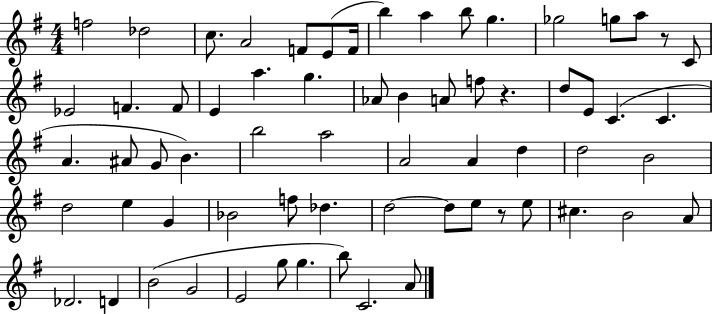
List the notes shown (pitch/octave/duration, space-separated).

F5/h Db5/h C5/e. A4/h F4/e E4/e F4/s B5/q A5/q B5/e G5/q. Gb5/h G5/e A5/e R/e C4/e Eb4/h F4/q. F4/e E4/q A5/q. G5/q. Ab4/e B4/q A4/e F5/e R/q. D5/e E4/e C4/q. C4/q. A4/q. A#4/e G4/e B4/q. B5/h A5/h A4/h A4/q D5/q D5/h B4/h D5/h E5/q G4/q Bb4/h F5/e Db5/q. D5/h D5/e E5/e R/e E5/e C#5/q. B4/h A4/e Db4/h. D4/q B4/h G4/h E4/h G5/e G5/q. B5/e C4/h. A4/e